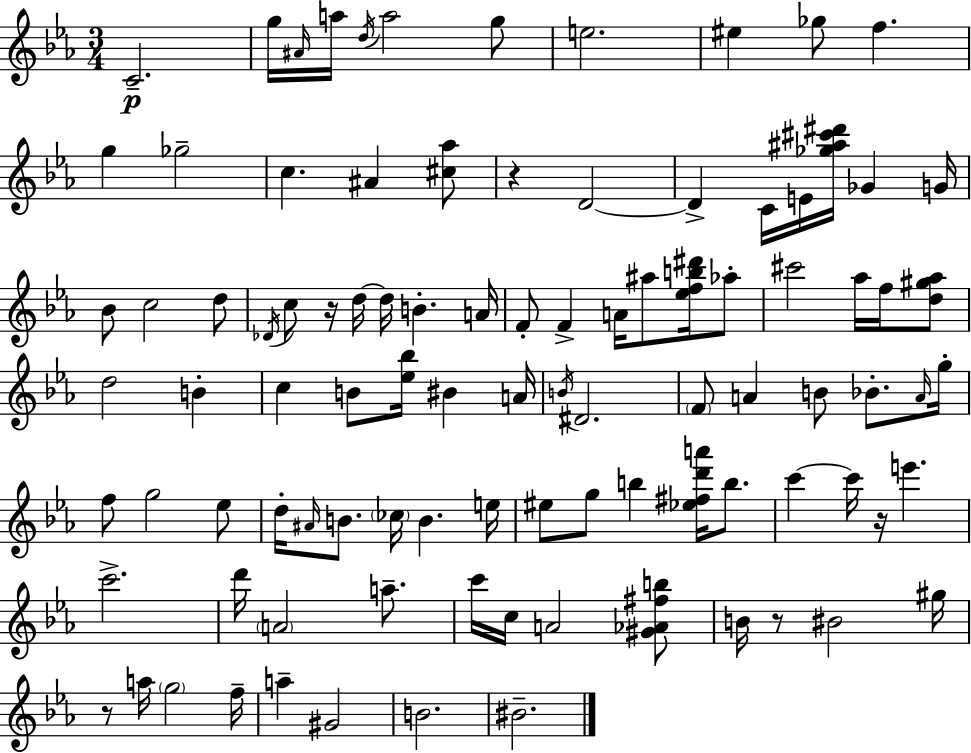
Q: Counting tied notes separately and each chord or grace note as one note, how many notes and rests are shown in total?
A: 97